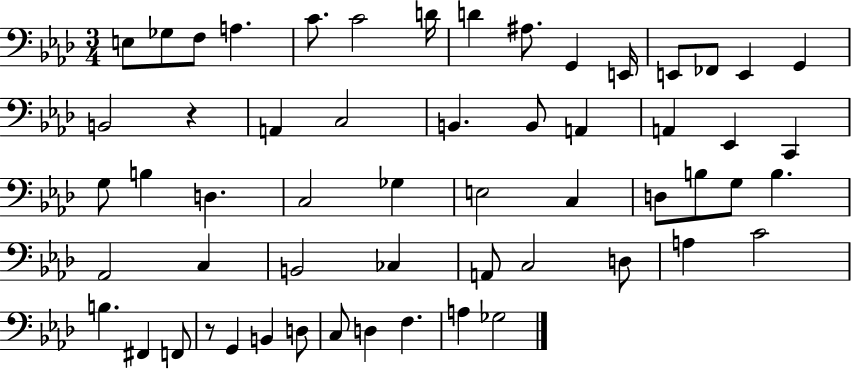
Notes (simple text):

E3/e Gb3/e F3/e A3/q. C4/e. C4/h D4/s D4/q A#3/e. G2/q E2/s E2/e Fb2/e E2/q G2/q B2/h R/q A2/q C3/h B2/q. B2/e A2/q A2/q Eb2/q C2/q G3/e B3/q D3/q. C3/h Gb3/q E3/h C3/q D3/e B3/e G3/e B3/q. Ab2/h C3/q B2/h Cb3/q A2/e C3/h D3/e A3/q C4/h B3/q. F#2/q F2/e R/e G2/q B2/q D3/e C3/e D3/q F3/q. A3/q Gb3/h